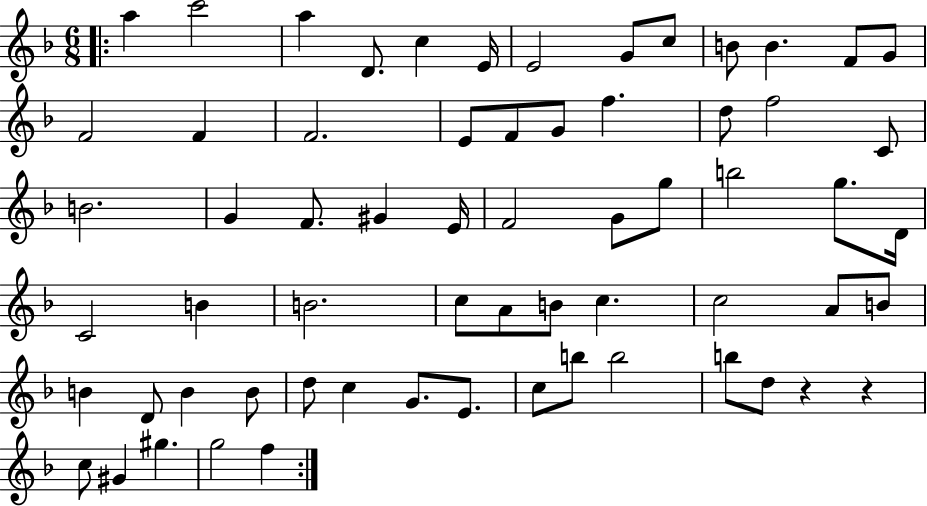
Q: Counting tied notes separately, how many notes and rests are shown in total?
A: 64